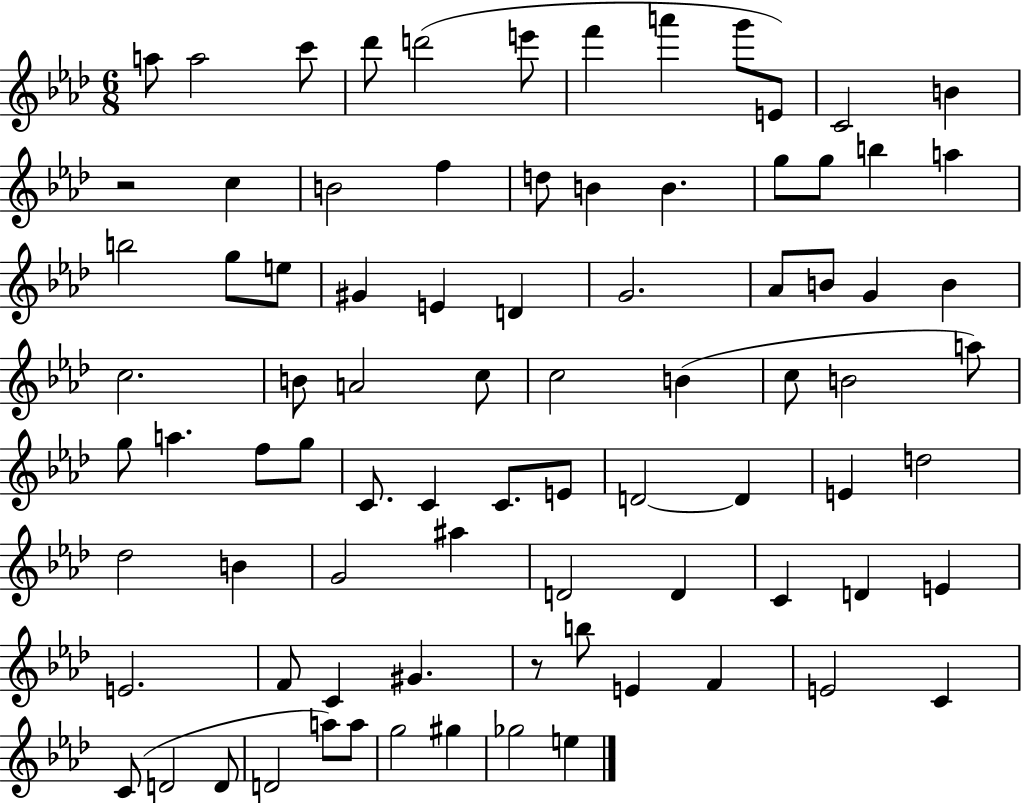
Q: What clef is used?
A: treble